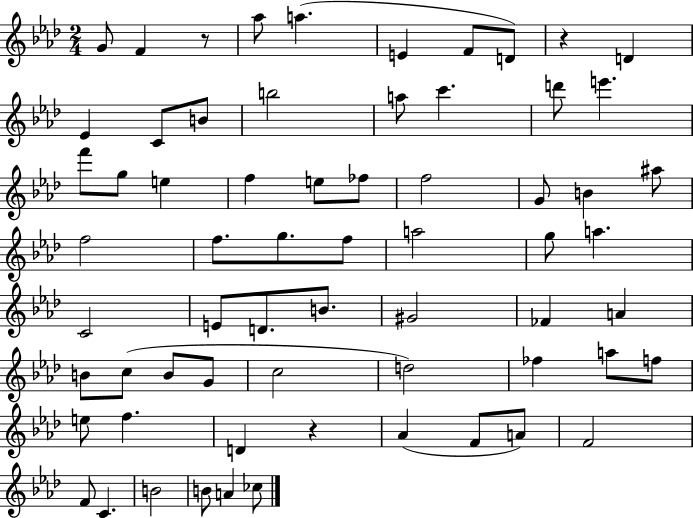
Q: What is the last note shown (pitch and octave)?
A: Cb5